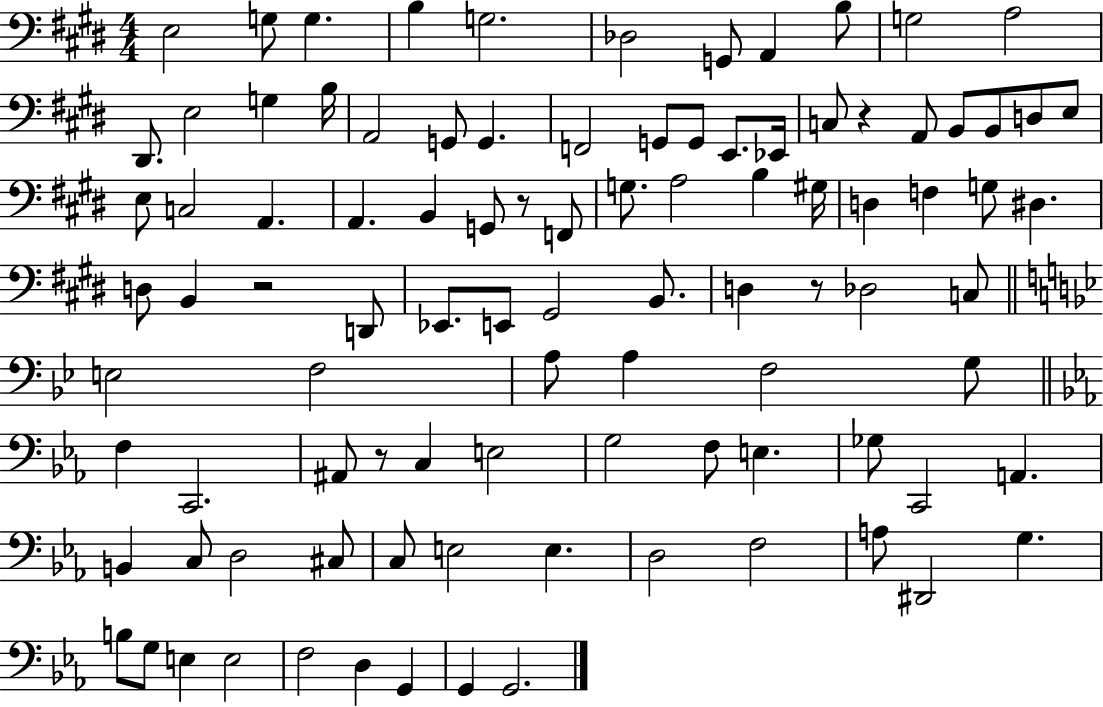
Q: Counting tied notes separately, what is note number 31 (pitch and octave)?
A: C3